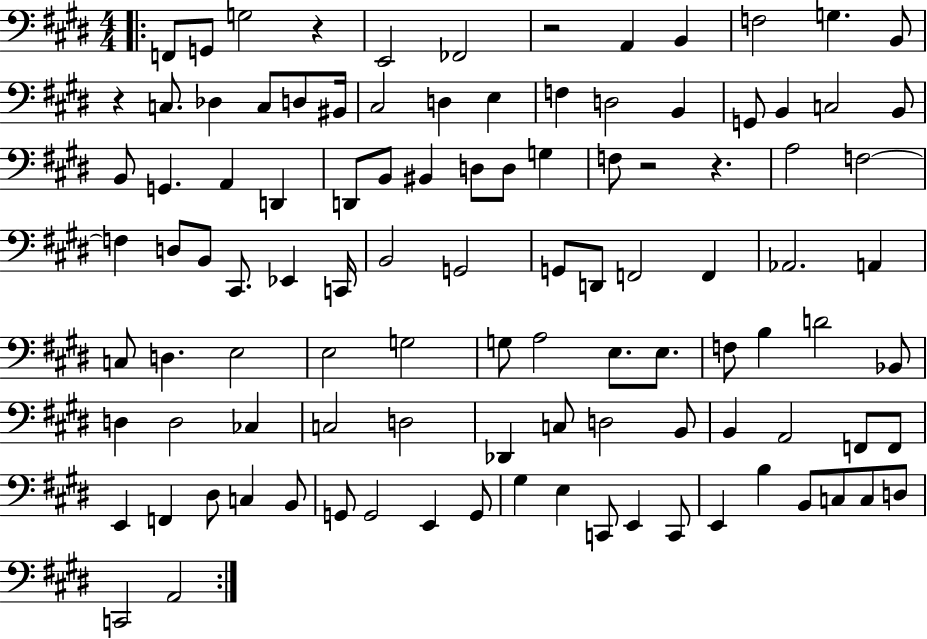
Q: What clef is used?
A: bass